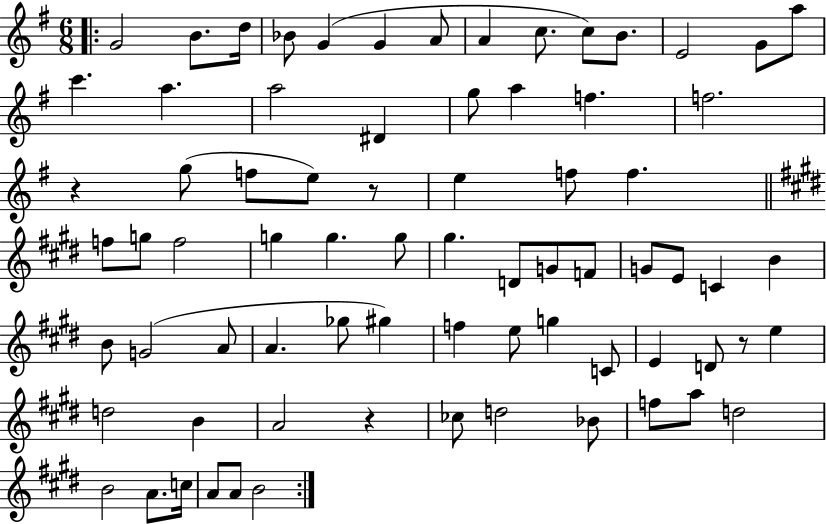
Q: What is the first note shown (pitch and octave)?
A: G4